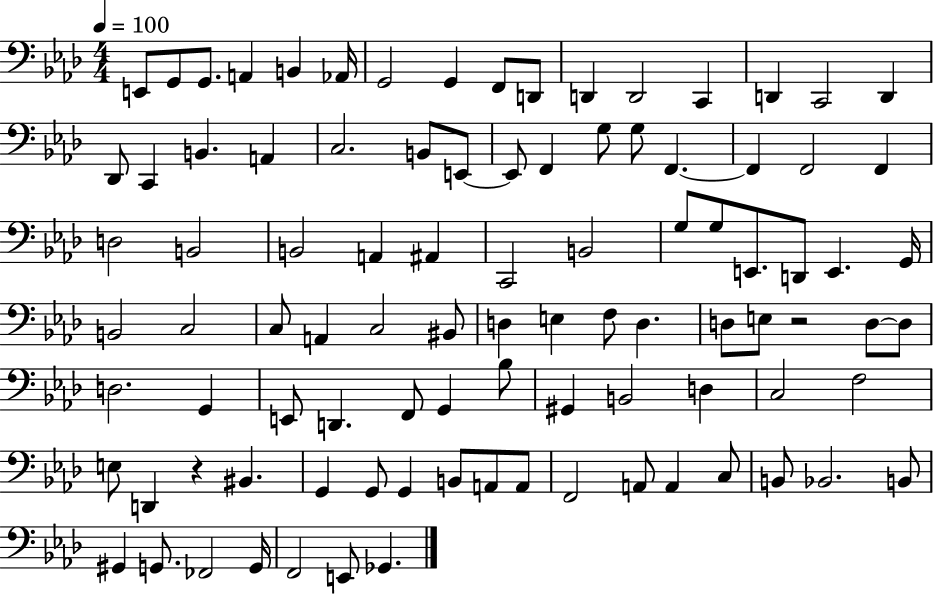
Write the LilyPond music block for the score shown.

{
  \clef bass
  \numericTimeSignature
  \time 4/4
  \key aes \major
  \tempo 4 = 100
  e,8 g,8 g,8. a,4 b,4 aes,16 | g,2 g,4 f,8 d,8 | d,4 d,2 c,4 | d,4 c,2 d,4 | \break des,8 c,4 b,4. a,4 | c2. b,8 e,8~ | e,8 f,4 g8 g8 f,4.~ | f,4 f,2 f,4 | \break d2 b,2 | b,2 a,4 ais,4 | c,2 b,2 | g8 g8 e,8. d,8 e,4. g,16 | \break b,2 c2 | c8 a,4 c2 bis,8 | d4 e4 f8 d4. | d8 e8 r2 d8~ d8 | \break d2. g,4 | e,8 d,4. f,8 g,4 bes8 | gis,4 b,2 d4 | c2 f2 | \break e8 d,4 r4 bis,4. | g,4 g,8 g,4 b,8 a,8 a,8 | f,2 a,8 a,4 c8 | b,8 bes,2. b,8 | \break gis,4 g,8. fes,2 g,16 | f,2 e,8 ges,4. | \bar "|."
}